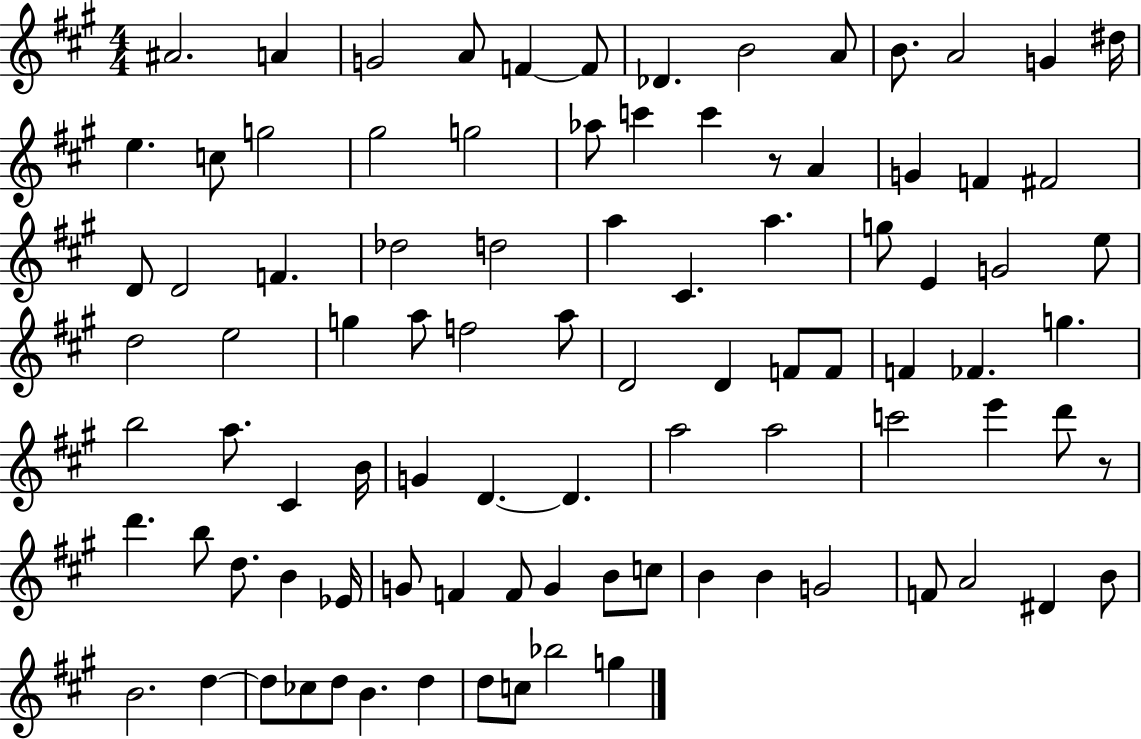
A#4/h. A4/q G4/h A4/e F4/q F4/e Db4/q. B4/h A4/e B4/e. A4/h G4/q D#5/s E5/q. C5/e G5/h G#5/h G5/h Ab5/e C6/q C6/q R/e A4/q G4/q F4/q F#4/h D4/e D4/h F4/q. Db5/h D5/h A5/q C#4/q. A5/q. G5/e E4/q G4/h E5/e D5/h E5/h G5/q A5/e F5/h A5/e D4/h D4/q F4/e F4/e F4/q Fb4/q. G5/q. B5/h A5/e. C#4/q B4/s G4/q D4/q. D4/q. A5/h A5/h C6/h E6/q D6/e R/e D6/q. B5/e D5/e. B4/q Eb4/s G4/e F4/q F4/e G4/q B4/e C5/e B4/q B4/q G4/h F4/e A4/h D#4/q B4/e B4/h. D5/q D5/e Cb5/e D5/e B4/q. D5/q D5/e C5/e Bb5/h G5/q